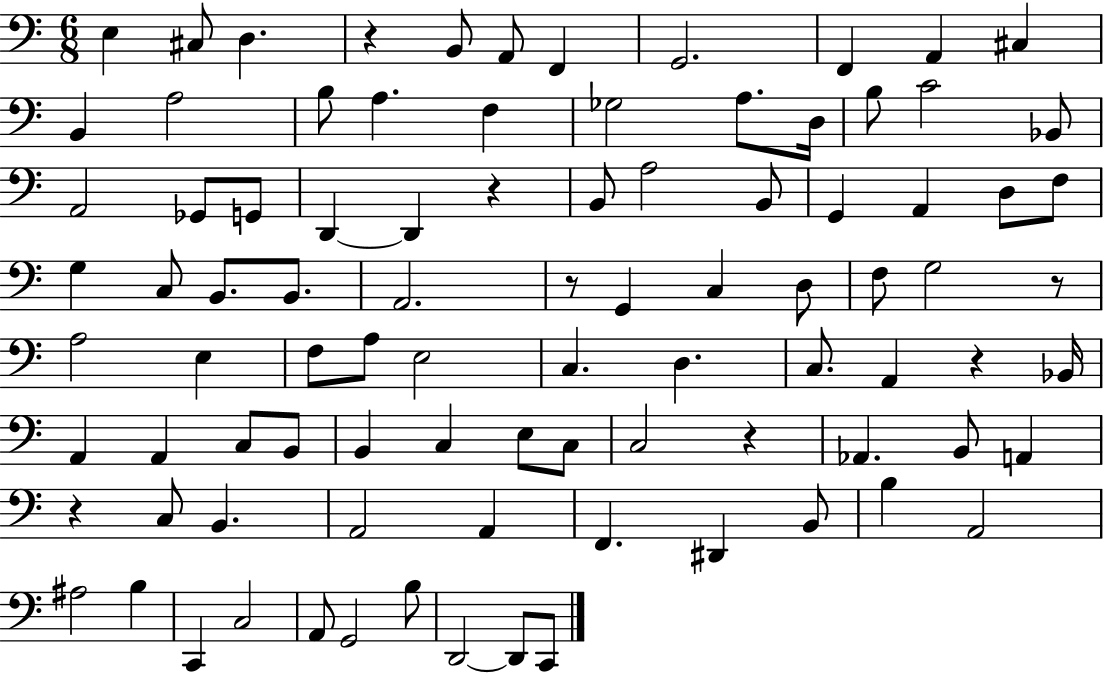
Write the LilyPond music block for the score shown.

{
  \clef bass
  \numericTimeSignature
  \time 6/8
  \key c \major
  e4 cis8 d4. | r4 b,8 a,8 f,4 | g,2. | f,4 a,4 cis4 | \break b,4 a2 | b8 a4. f4 | ges2 a8. d16 | b8 c'2 bes,8 | \break a,2 ges,8 g,8 | d,4~ d,4 r4 | b,8 a2 b,8 | g,4 a,4 d8 f8 | \break g4 c8 b,8. b,8. | a,2. | r8 g,4 c4 d8 | f8 g2 r8 | \break a2 e4 | f8 a8 e2 | c4. d4. | c8. a,4 r4 bes,16 | \break a,4 a,4 c8 b,8 | b,4 c4 e8 c8 | c2 r4 | aes,4. b,8 a,4 | \break r4 c8 b,4. | a,2 a,4 | f,4. dis,4 b,8 | b4 a,2 | \break ais2 b4 | c,4 c2 | a,8 g,2 b8 | d,2~ d,8 c,8 | \break \bar "|."
}